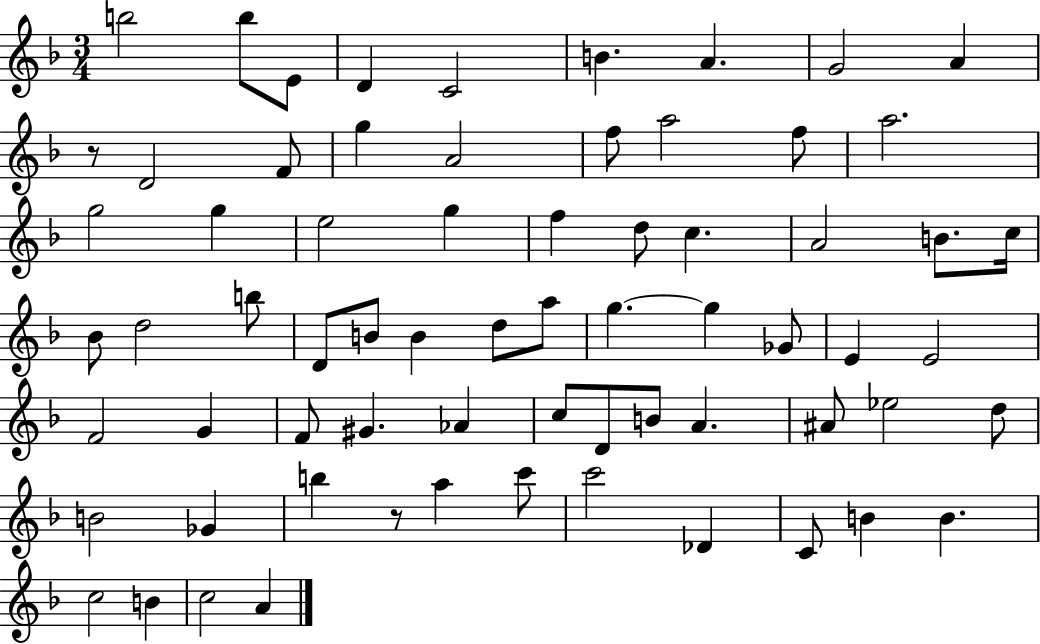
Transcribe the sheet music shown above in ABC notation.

X:1
T:
M:3/4
L:1/8
K:F
=b4 =b E | D2 C4 | =B3 A3 | G4 A2 |
z D4 F | g2 A4 | f a4 f | a6 |
g4 g2 | e4 g2 | f2 d c3 | A4 =B3/2 c/2 |
B d4 =b | D =B =B2 d a | g3- g2 _G | E2 E4 |
F4 G2 | F ^G3 _A2 | c D =B A3 | ^A _e4 d |
=B4 _G2 | =b2 z a2 c' | c'4 _D2 | C =B2 =B3 |
c4 =B2 | c4 A2 |]